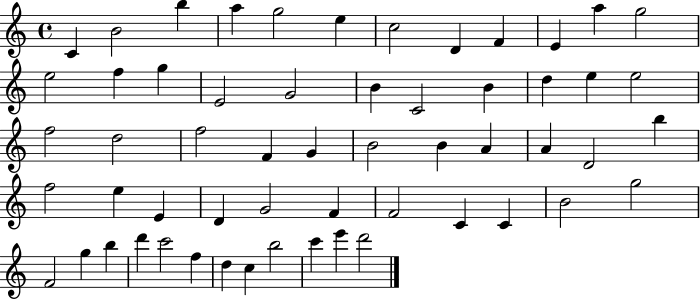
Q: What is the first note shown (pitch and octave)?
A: C4